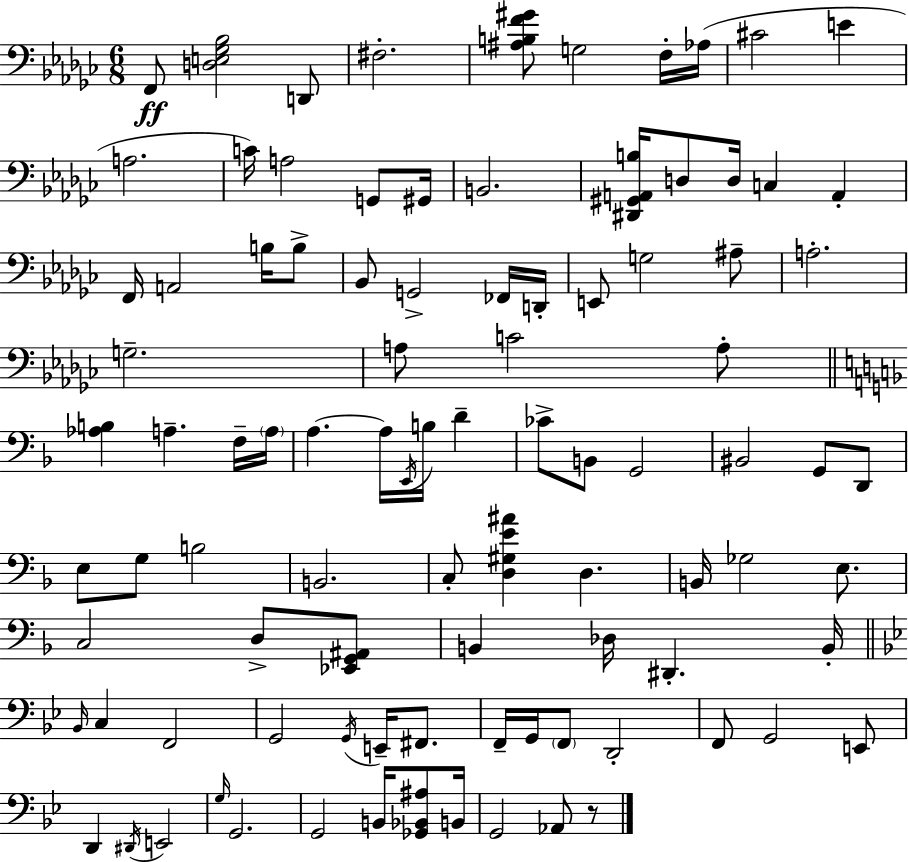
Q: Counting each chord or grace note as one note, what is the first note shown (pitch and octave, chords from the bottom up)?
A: F2